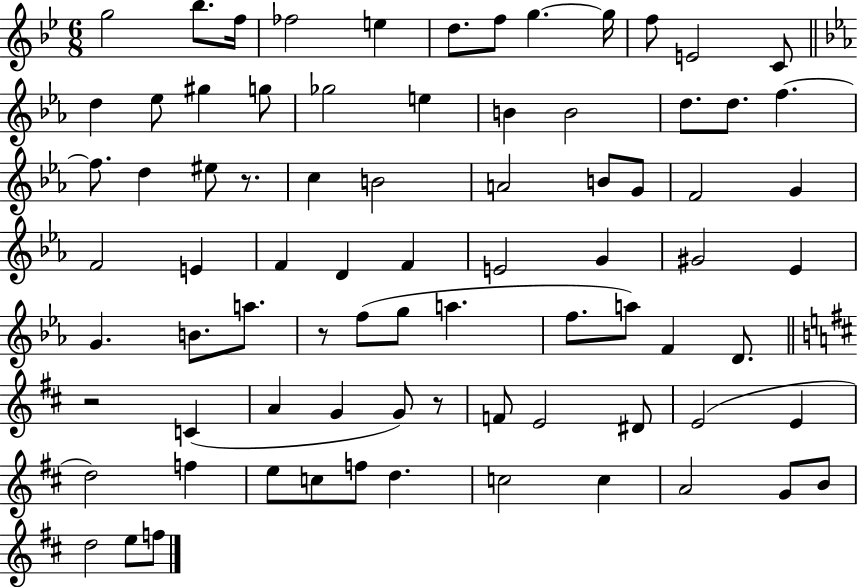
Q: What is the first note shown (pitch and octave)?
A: G5